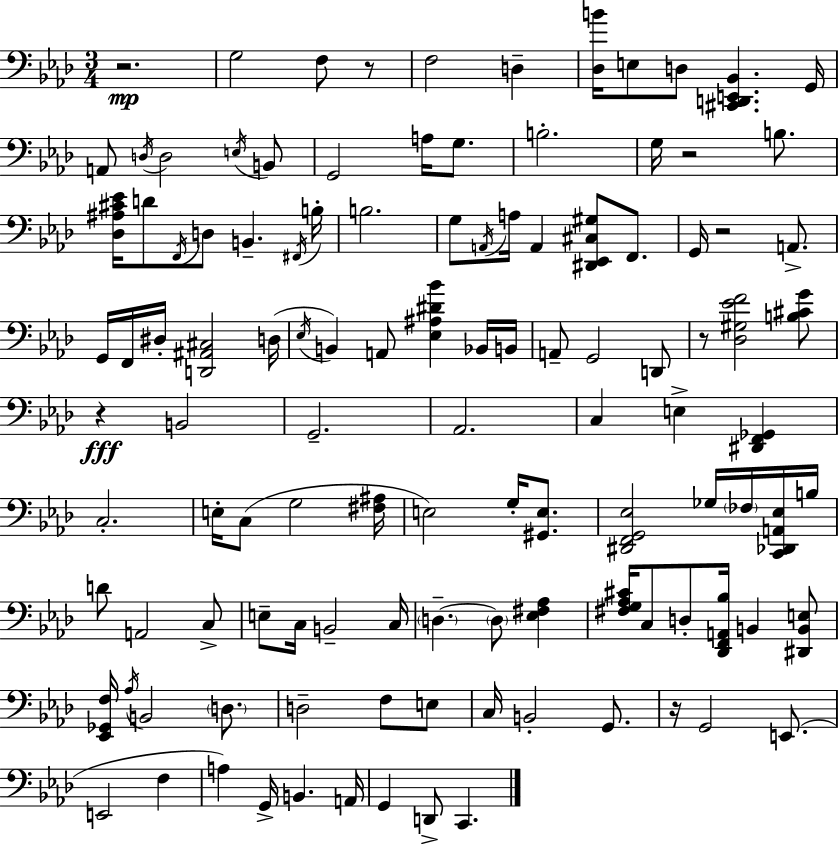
{
  \clef bass
  \numericTimeSignature
  \time 3/4
  \key f \minor
  r2.\mp | g2 f8 r8 | f2 d4-- | <des b'>16 e8 d8 <cis, d, e, bes,>4. g,16 | \break a,8 \acciaccatura { d16 } d2 \acciaccatura { e16 } b,8 | g,2 a16 g8. | b2.-. | g16 r2 b8. | \break <des ais cis' ees'>16 d'8 \acciaccatura { f,16 } d8 b,4.-- \acciaccatura { fis,16 } b16-. | b2. | g8 \acciaccatura { a,16 } a16 a,4 <dis, ees, cis gis>8 f,8. | g,16 r2 a,8.-> | \break g,16 f,16 dis16-. <d, ais, cis>2 d16( | \acciaccatura { ees16 } b,4) a,8 <ees ais dis' bes'>4 bes,16 b,16 | a,8-- g,2 d,8 | r8 <des gis ees' f'>2 <b cis' g'>8 | \break r4\fff b,2 | g,2.-- | aes,2. | c4 e4-> <dis, f, ges,>4 | \break c2.-. | e16-. c8( g2 <fis ais>16 | e2) g16-. <gis, e>8. | <dis, f, g, ees>2 ges16 \parenthesize fes16 <c, des, a, ees>16 b16 | \break d'8 a,2 c8-> | e8-- c16 b,2-- c16 | \parenthesize d4.--~ \parenthesize d8 <ees fis aes>4 | <fis g aes cis'>16 c8 d8-. <des, f, a, bes>16 b,4 <dis, b, e>8 | \break <ees, ges, f>16 \acciaccatura { aes16 } b,2 \parenthesize d8. | d2-- f8 e8 | c16 b,2-. g,8. | r16 g,2 e,8.( | \break e,2 f4 | a4) g,16-> b,4. a,16 | g,4 d,8-> c,4. | \bar "|."
}